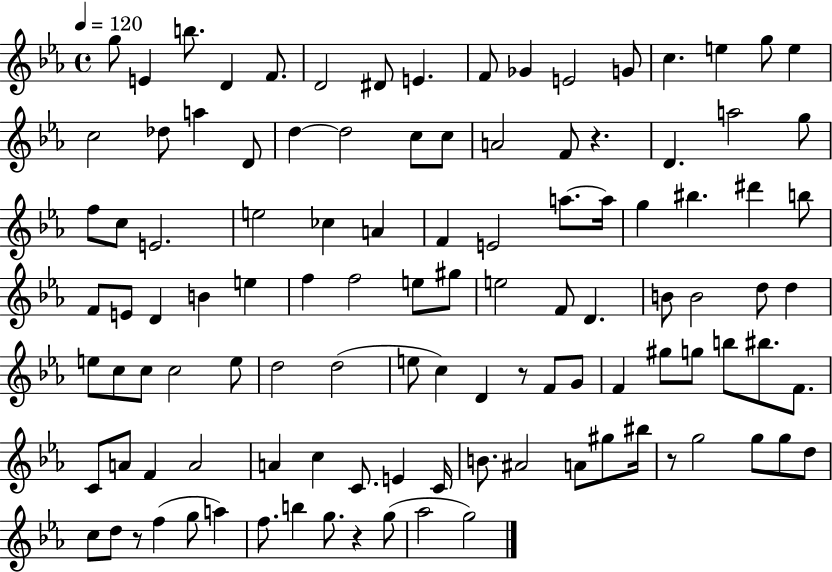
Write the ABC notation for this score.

X:1
T:
M:C
L:1/8
Q:1/4=120
K:Eb
g =E2 =b3/2 D2 F3/2 | D4 ^D =E3 | F _G2 =E4 =G | c3 =e2 g =e2 |
c4 _d =a2 =D | d2- d4 c c | =A4 F z3 | D3 =a4 g |
f c =E6 | =e4 _c2 =A2 | F2 =E4 =a3/2- =a/2 | g2 ^b3 ^d'2 =b |
F =E D2 =B2 =e2 | f2 f4 =e ^g | =e4 F D3 | =B =B4 d d2 |
=e c c c4 =e | d4 (d4 | =e c2) D2 z F G | F2 ^g =g =b ^b3/2 F3/2 |
C =A F2 =A4 | =A2 c2 C3/2 =E2 C/2 | =B3/2 ^A4 =A ^g ^b/2 | z g4 g g d |
c d z (f2 g =a2) | f3/2 =b2 g3/2 z2 (g | a4 g4) |]